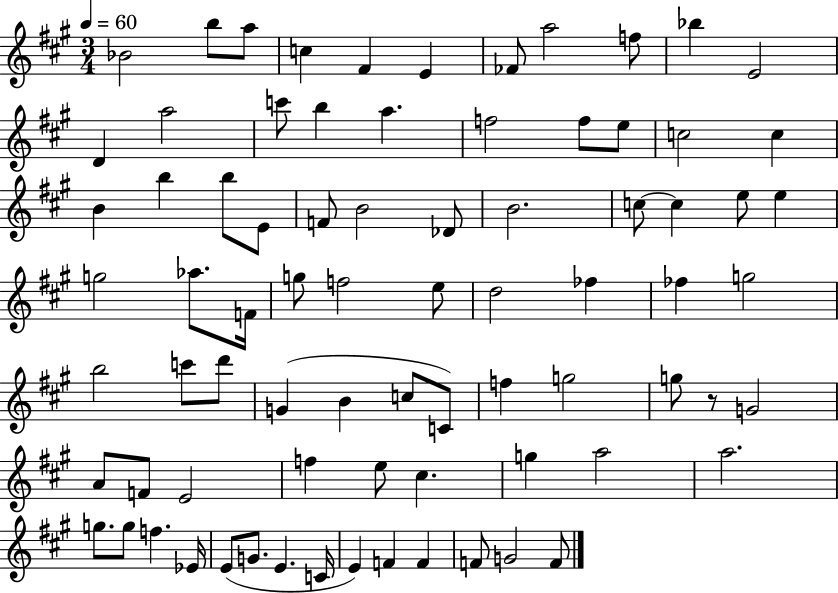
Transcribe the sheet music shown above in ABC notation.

X:1
T:
M:3/4
L:1/8
Q:1/4=60
K:A
_B4 =b a | =c2 F2 E2 | _F a4 =f | _b2 E4 |
D2 a4 | =c' b2 a3 | =f4 =f e | =c4 =c2 |
B2 b2 b E | =F B4 _D | B6 | =c- =c2 e e2 |
=g4 _a3/2 =F/2 | =g =f4 e | d4 _f2 | _f2 =g4 |
b4 =c' d' | (=G2 B2 =c =C) | =f2 =g4 | =g z =G4 |
A =F E4 | =f2 e c3 | =g2 a4 | a6 |
=g3/2 =g =f3 _E/2 | (E =G3/2 E3 =C/2 | E2) =F2 =F2 | =F =G4 =F |]